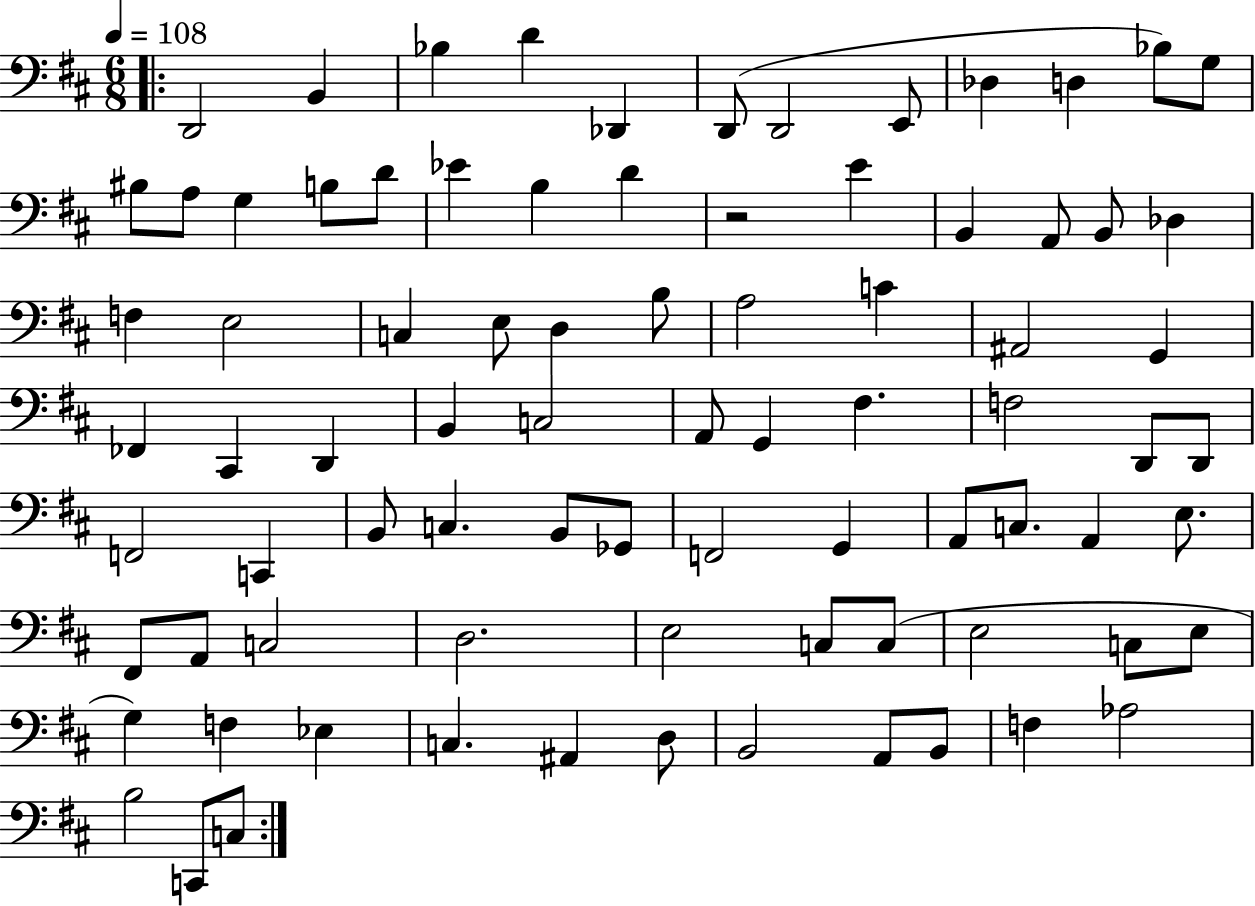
D2/h B2/q Bb3/q D4/q Db2/q D2/e D2/h E2/e Db3/q D3/q Bb3/e G3/e B#3/e A3/e G3/q B3/e D4/e Eb4/q B3/q D4/q R/h E4/q B2/q A2/e B2/e Db3/q F3/q E3/h C3/q E3/e D3/q B3/e A3/h C4/q A#2/h G2/q Fb2/q C#2/q D2/q B2/q C3/h A2/e G2/q F#3/q. F3/h D2/e D2/e F2/h C2/q B2/e C3/q. B2/e Gb2/e F2/h G2/q A2/e C3/e. A2/q E3/e. F#2/e A2/e C3/h D3/h. E3/h C3/e C3/e E3/h C3/e E3/e G3/q F3/q Eb3/q C3/q. A#2/q D3/e B2/h A2/e B2/e F3/q Ab3/h B3/h C2/e C3/e